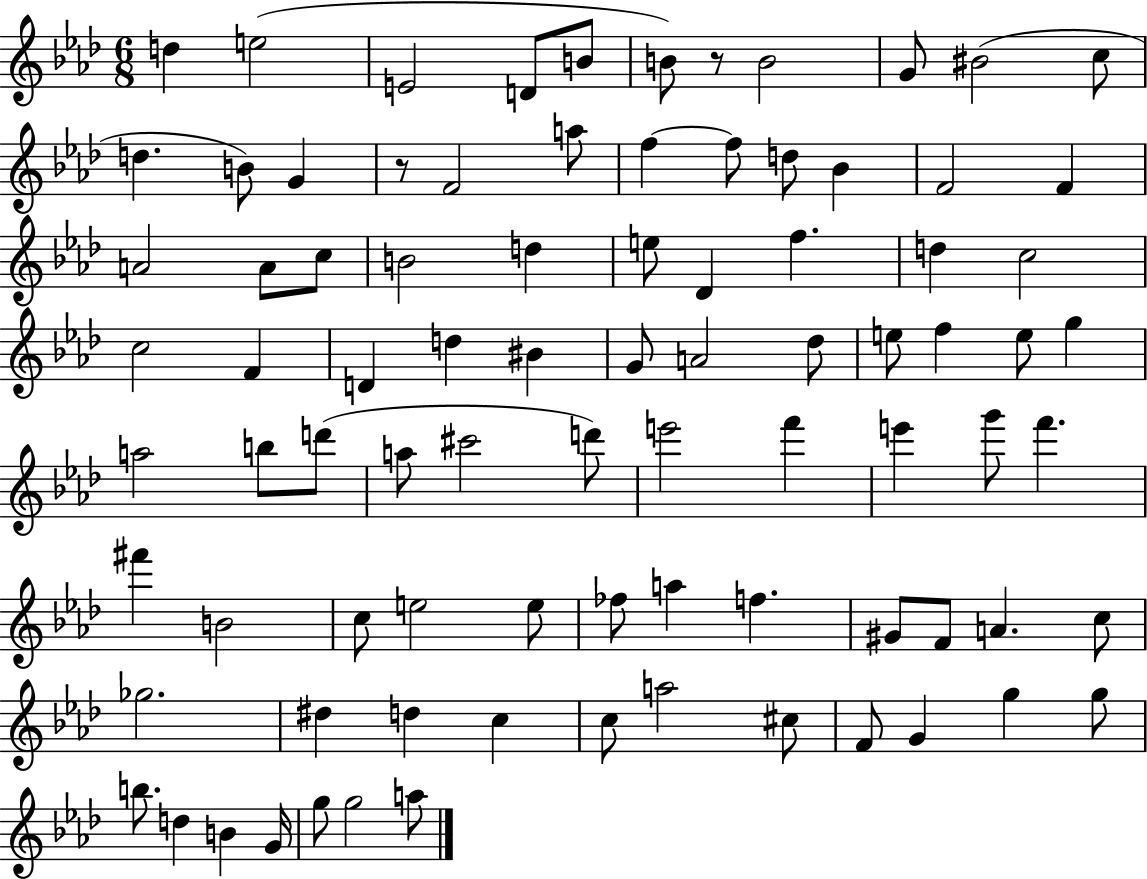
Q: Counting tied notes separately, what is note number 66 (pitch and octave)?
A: C5